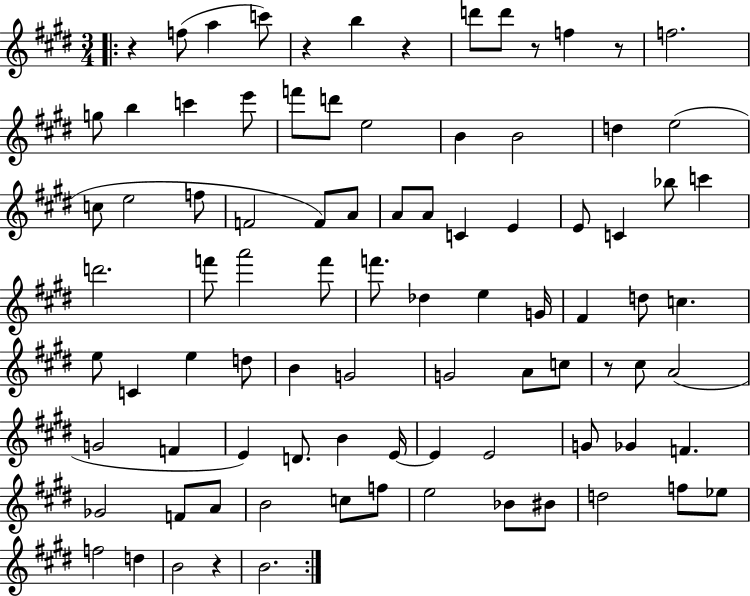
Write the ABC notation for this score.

X:1
T:
M:3/4
L:1/8
K:E
|: z2 (=f a2 =c') | z2 b2 z2 | =d' =d' z =f2 z | =f6 |
=g b2 =c'2 e' | =f' =d' e4 | B2 B4 | =d2 (e4 |
=c e4 =f | =F4 =F) A | A A =C2 E2 | E =C2 _b =c'2 |
=d'6 | =f' a'4 =f' | =f'3/2 _d2 e2 =G/2 | F2 =d =c3 |
e =C2 e2 =d | B2 =G4 | =G4 A =c | z c (A4 |
=G4 =F2 | E2) =D3/2 B2 E/2- | E2 E4 | =G _G2 =F3 |
_G4 =F A | B4 =c =f | e4 _B ^B | =d4 =f _e |
=f4 =d2 | B4 z2 | B6 :|